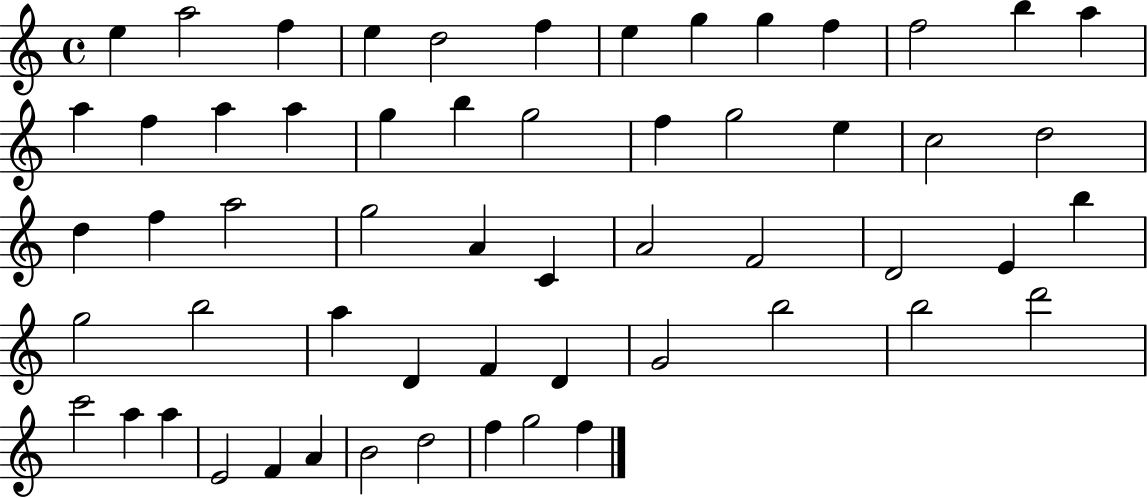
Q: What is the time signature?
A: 4/4